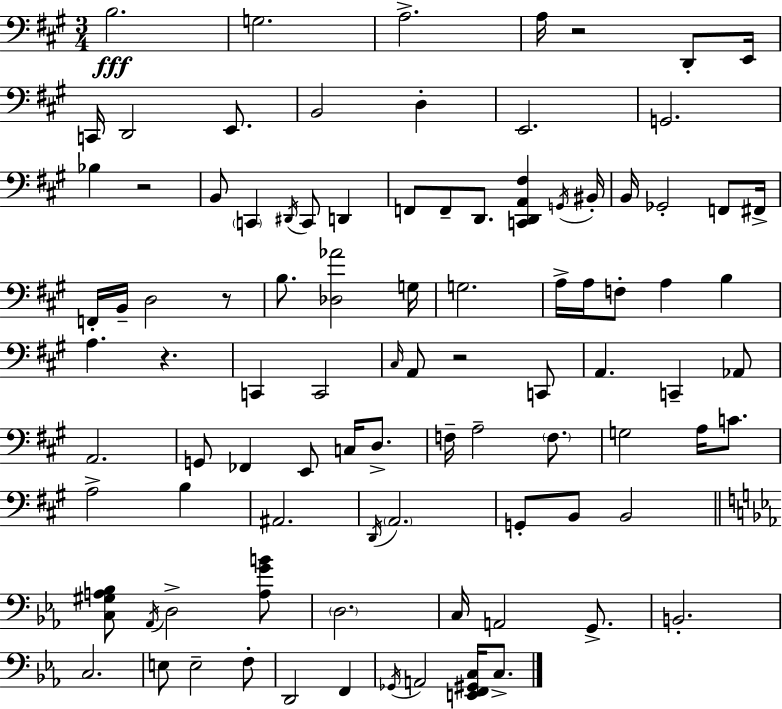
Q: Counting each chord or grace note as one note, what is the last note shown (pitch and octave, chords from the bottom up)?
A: C3